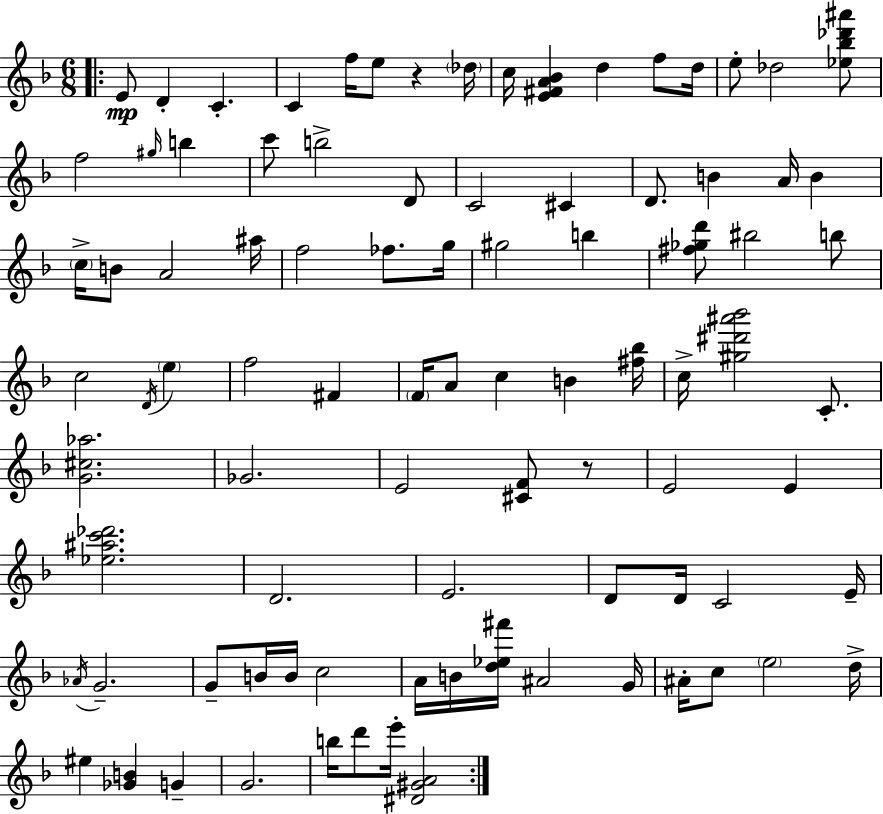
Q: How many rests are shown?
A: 2